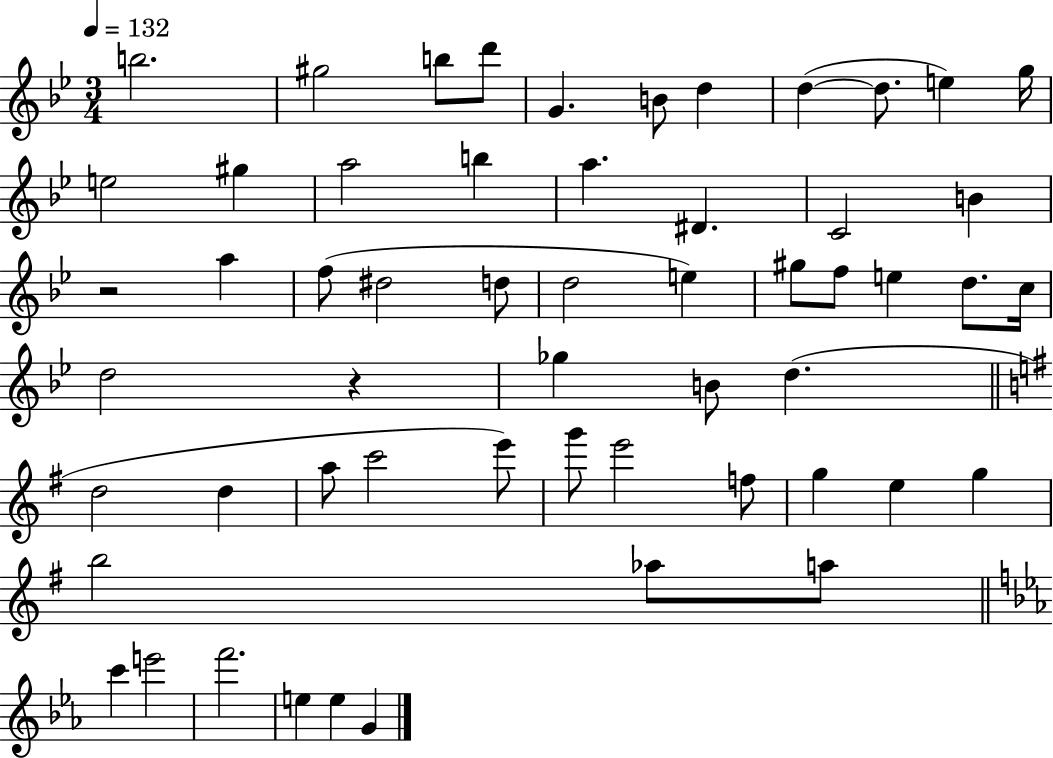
B5/h. G#5/h B5/e D6/e G4/q. B4/e D5/q D5/q D5/e. E5/q G5/s E5/h G#5/q A5/h B5/q A5/q. D#4/q. C4/h B4/q R/h A5/q F5/e D#5/h D5/e D5/h E5/q G#5/e F5/e E5/q D5/e. C5/s D5/h R/q Gb5/q B4/e D5/q. D5/h D5/q A5/e C6/h E6/e G6/e E6/h F5/e G5/q E5/q G5/q B5/h Ab5/e A5/e C6/q E6/h F6/h. E5/q E5/q G4/q